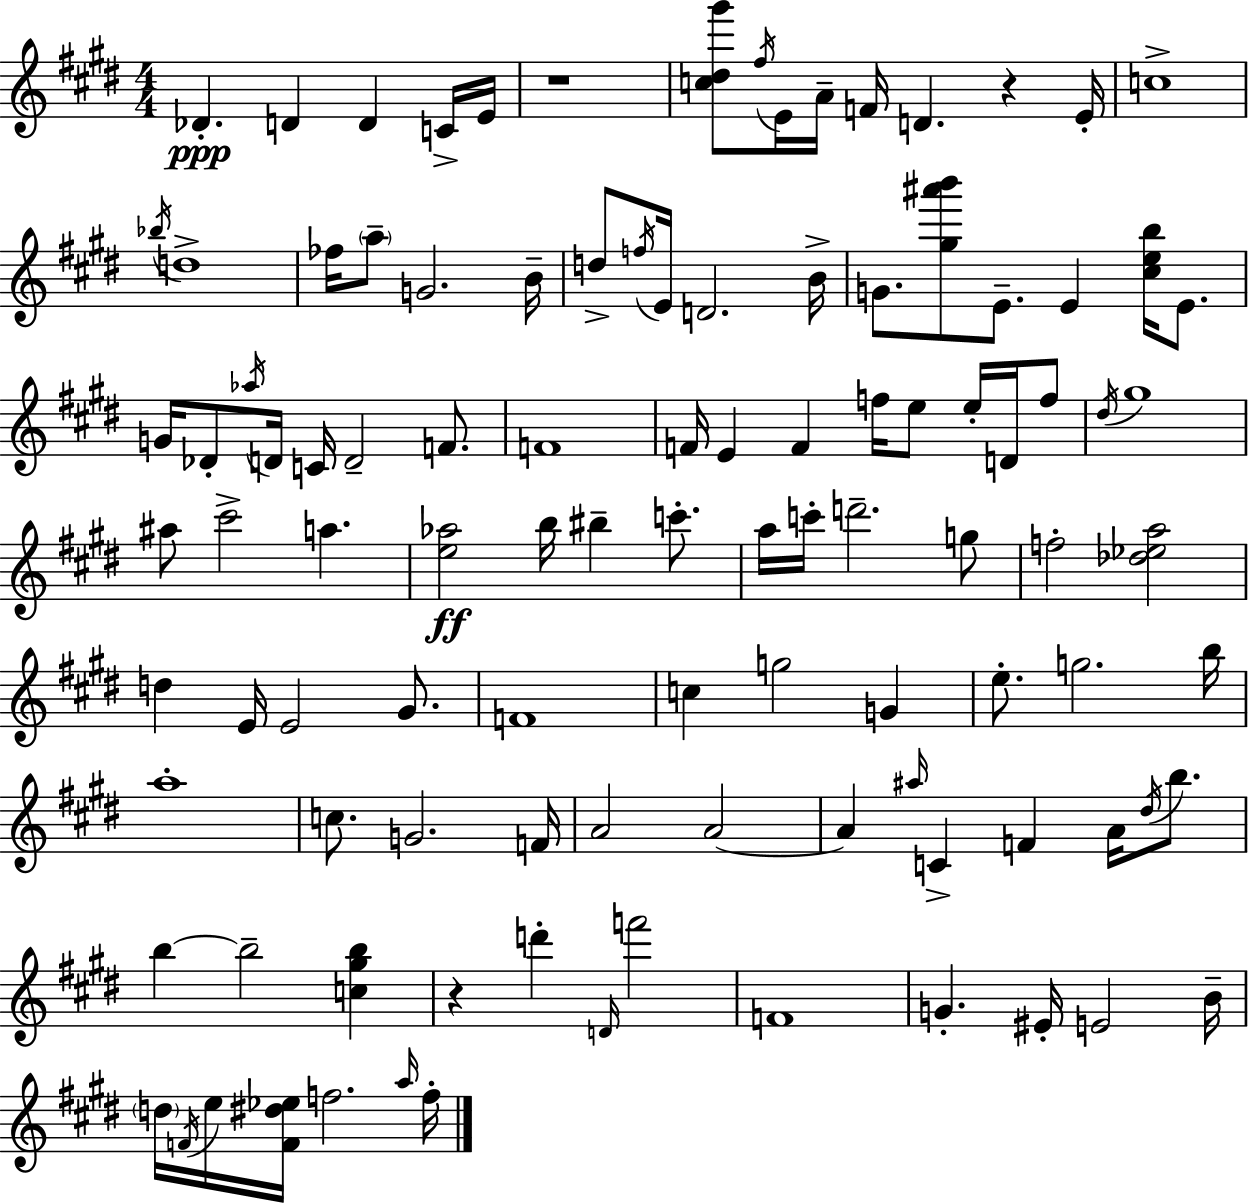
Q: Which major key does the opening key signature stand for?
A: E major